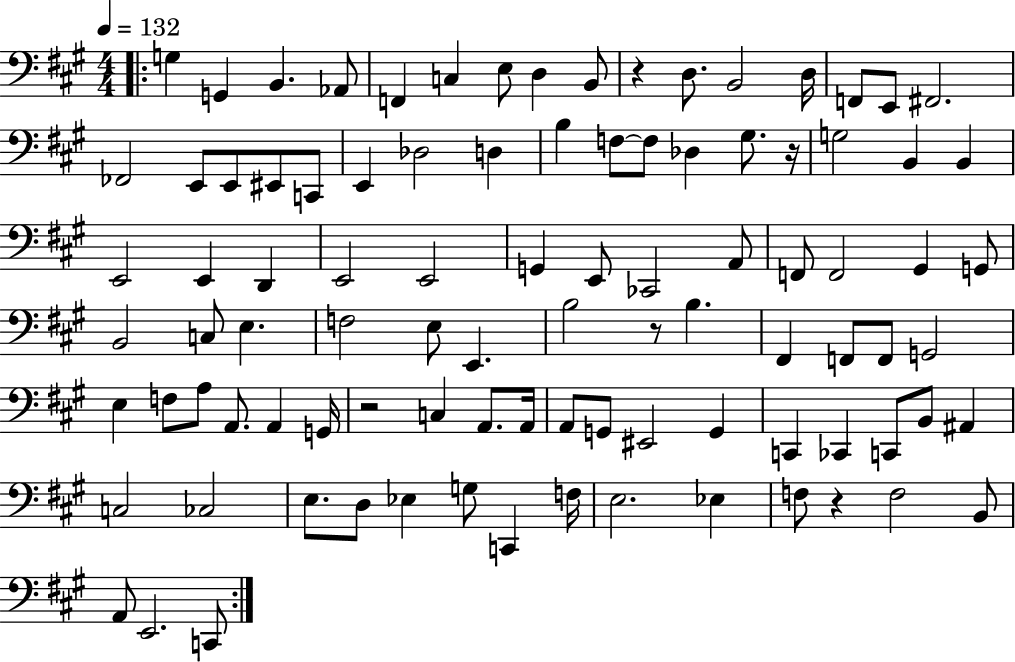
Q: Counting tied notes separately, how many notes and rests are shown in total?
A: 95